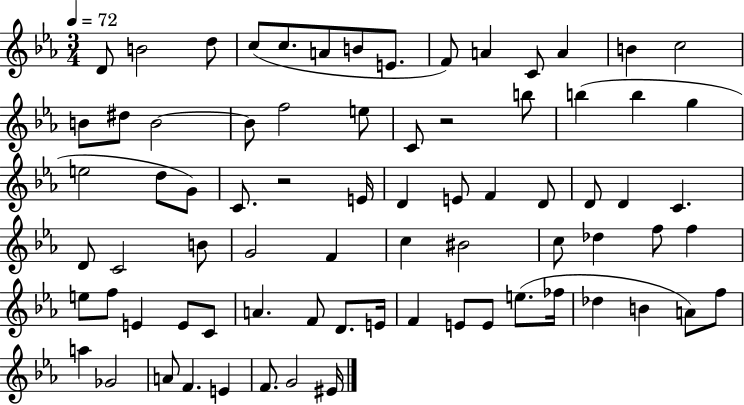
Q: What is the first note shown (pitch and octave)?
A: D4